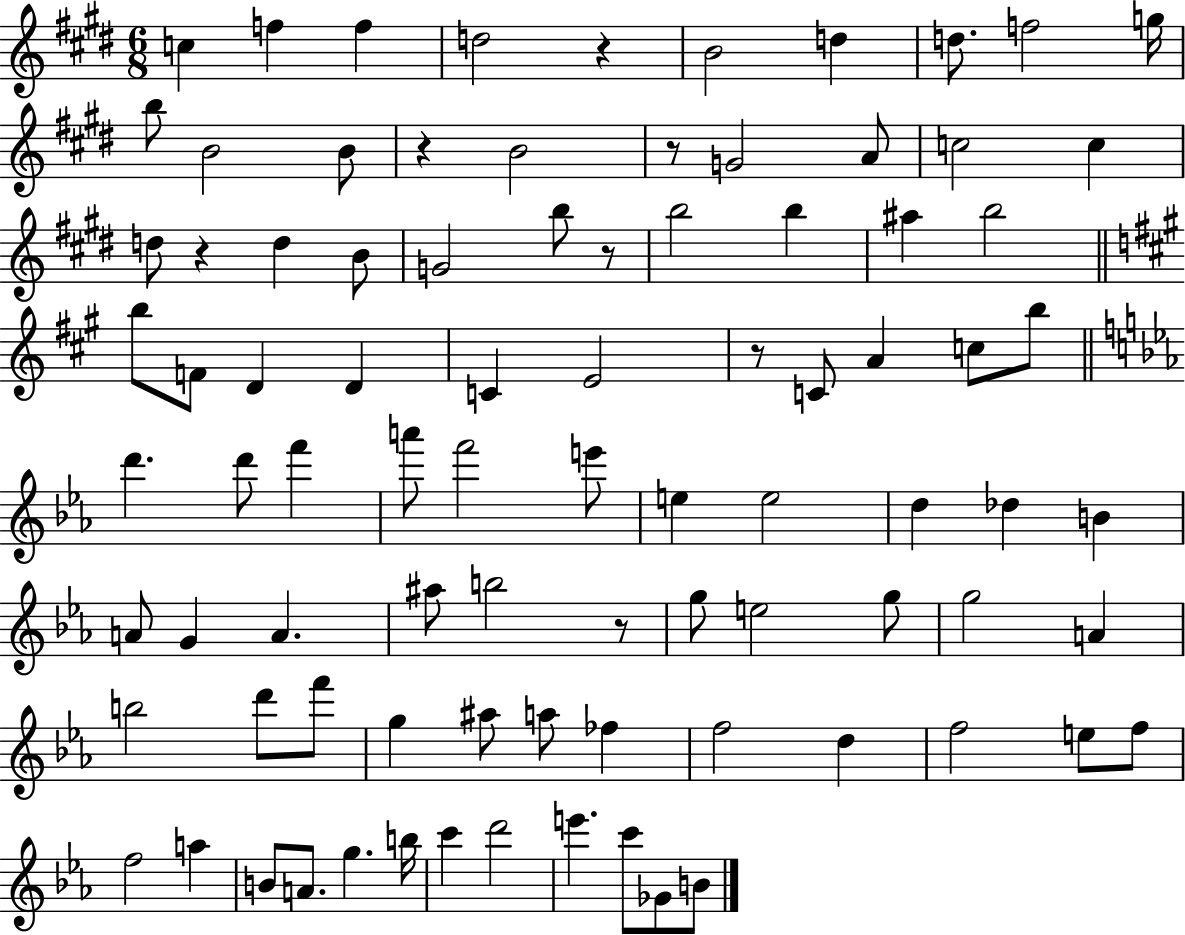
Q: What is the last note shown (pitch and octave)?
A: B4